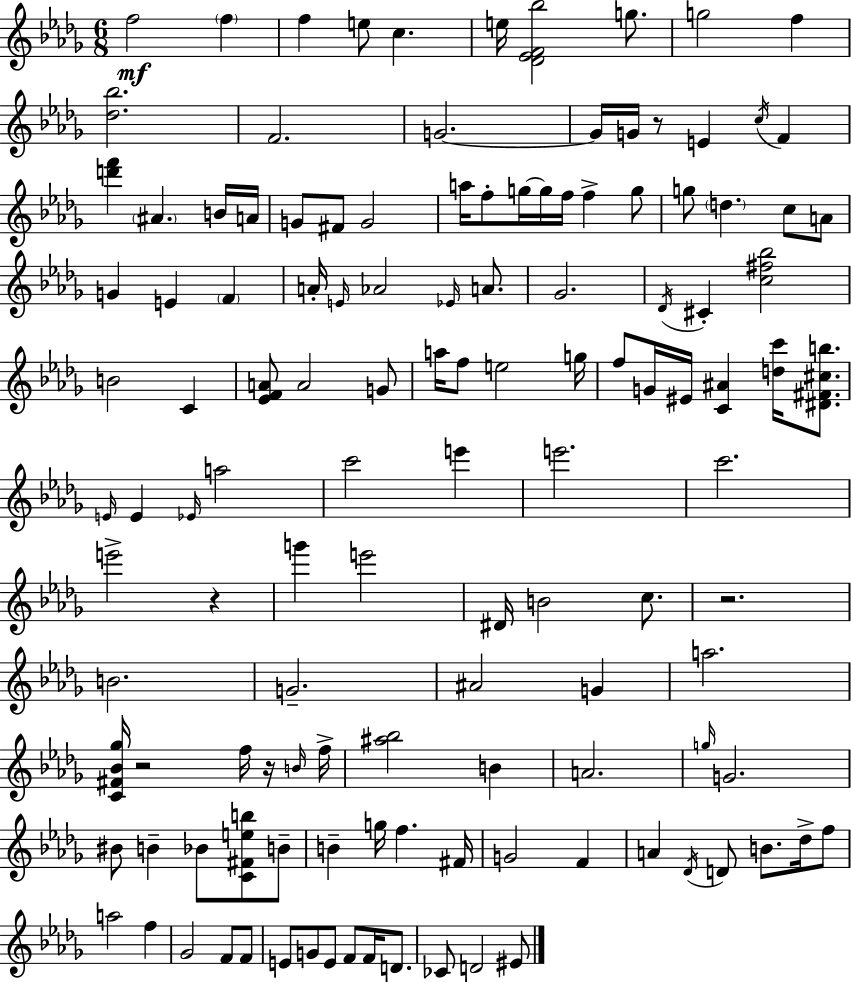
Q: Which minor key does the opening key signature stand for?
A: Bb minor